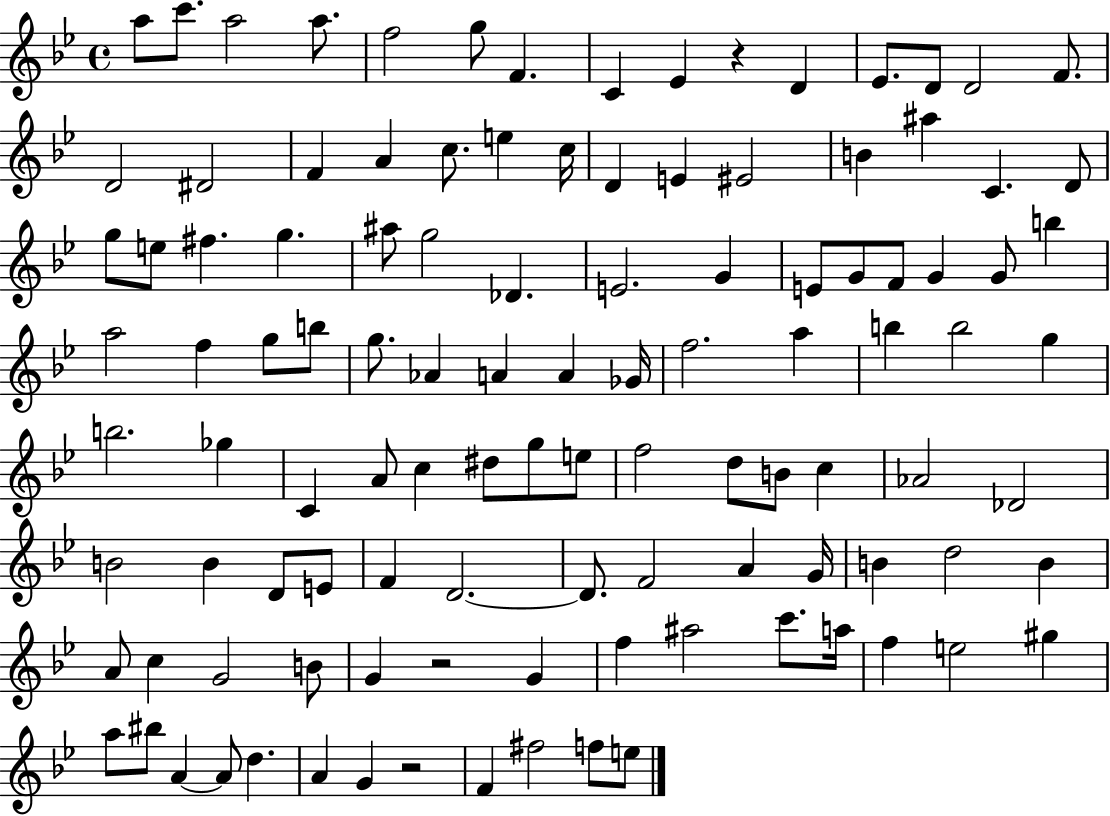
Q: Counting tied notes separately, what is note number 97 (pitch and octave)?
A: G#5